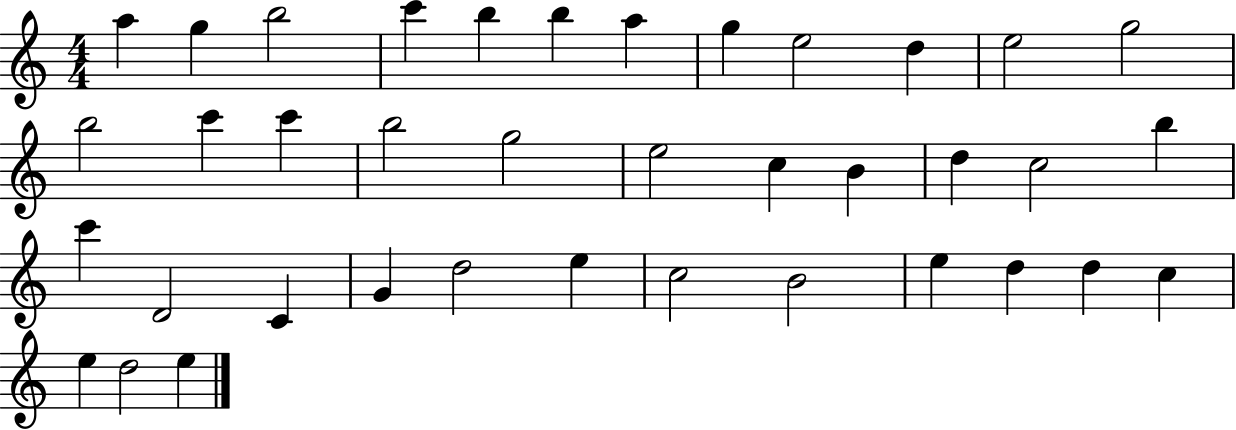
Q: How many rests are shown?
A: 0